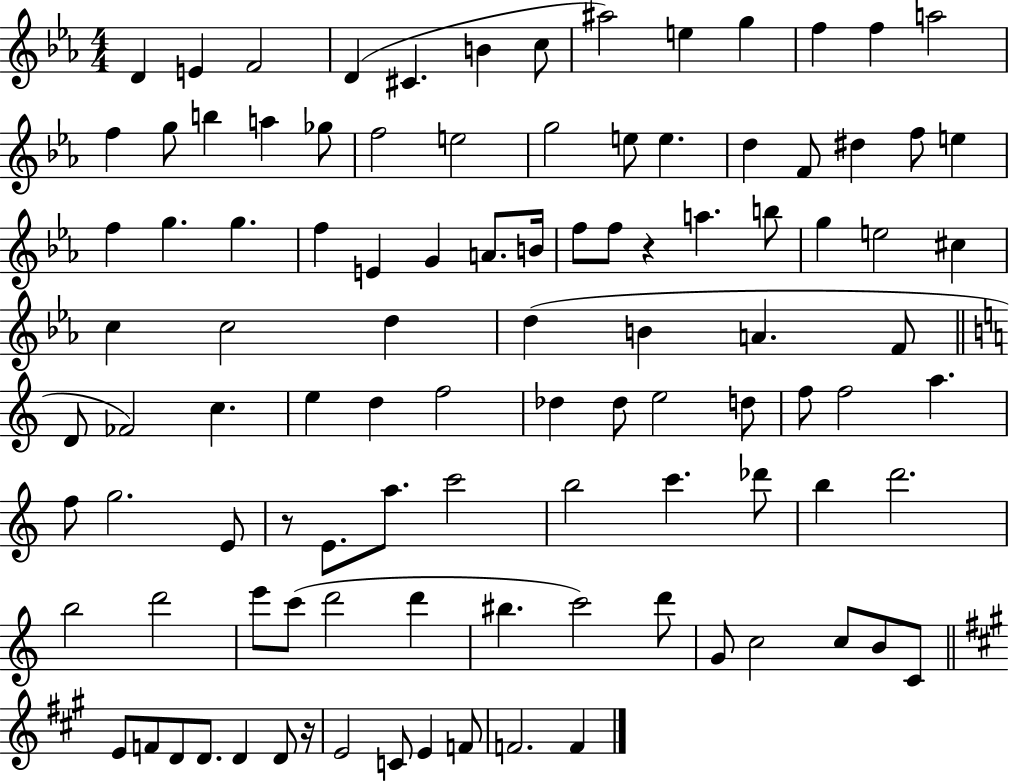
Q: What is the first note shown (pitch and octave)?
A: D4